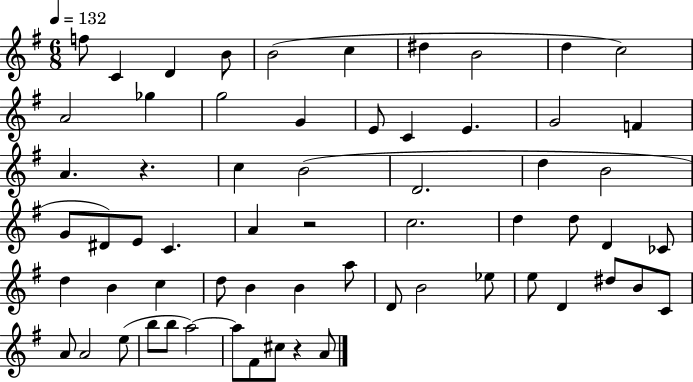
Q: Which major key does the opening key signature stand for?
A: G major